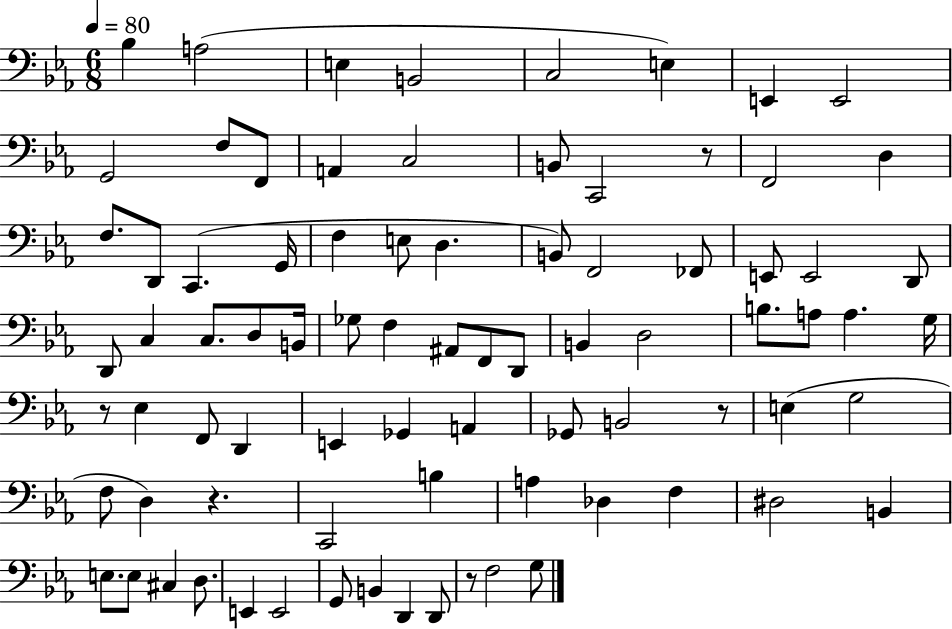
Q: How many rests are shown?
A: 5